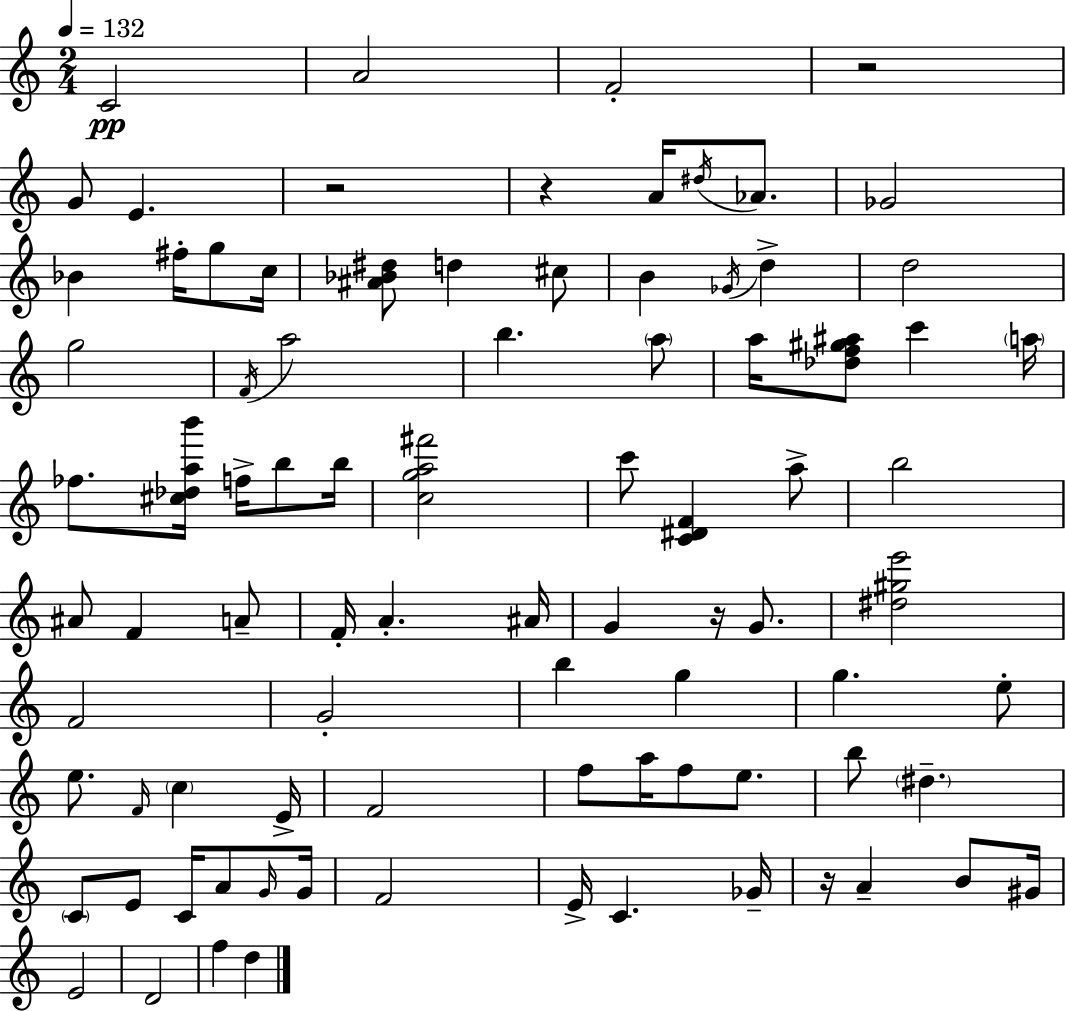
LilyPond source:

{
  \clef treble
  \numericTimeSignature
  \time 2/4
  \key c \major
  \tempo 4 = 132
  c'2\pp | a'2 | f'2-. | r2 | \break g'8 e'4. | r2 | r4 a'16 \acciaccatura { dis''16 } aes'8. | ges'2 | \break bes'4 fis''16-. g''8 c''16 | <ais' bes' dis''>8 d''4 cis''8 | b'4 \acciaccatura { ges'16 } d''4-> | d''2 | \break g''2 | \acciaccatura { f'16 } a''2 | b''4. \parenthesize a''8 | a''16 <des'' f'' gis'' ais''>8 c'''4 \parenthesize a''16 | \break fes''8. <cis'' des'' a'' b'''>16 f''16-> b''8 b''16 | <c'' g'' a'' fis'''>2 | c'''8 <c' dis' f'>4 a''8-> | b''2 | \break ais'8 f'4 a'8-- | f'16-. a'4.-. ais'16 | g'4 r16 g'8. | <dis'' gis'' e'''>2 | \break f'2 | g'2-. | b''4 g''4 | g''4. e''8-. | \break e''8. \grace { f'16 } \parenthesize c''4 e'16-> | f'2 | f''8 a''16 f''8 e''8. | b''8 \parenthesize dis''4.-- | \break \parenthesize c'8 e'8 c'16 a'8 \grace { g'16 } g'16 | f'2 | e'16-> c'4. ges'16-- | r16 a'4-- b'8 gis'16 | \break e'2 | d'2 | f''4 d''4 | \bar "|."
}